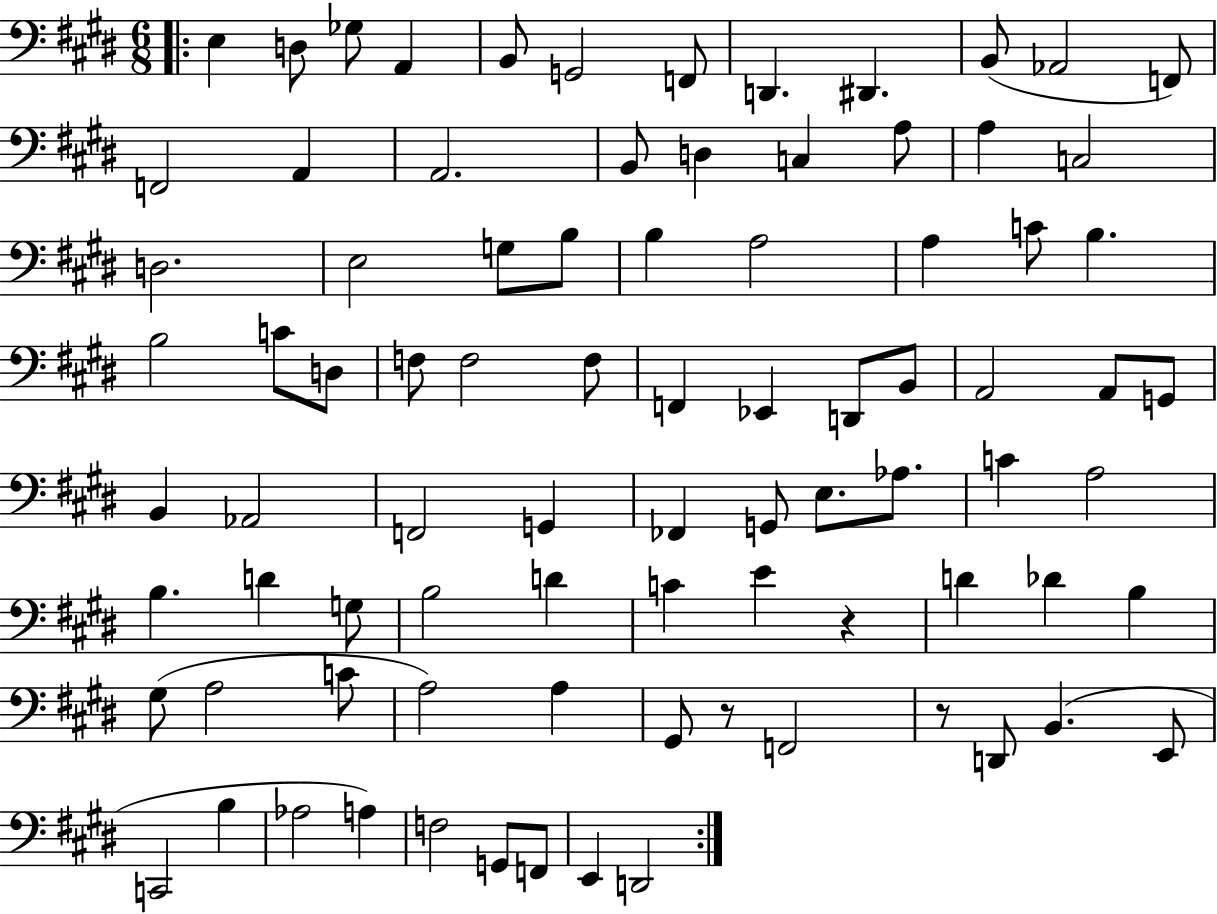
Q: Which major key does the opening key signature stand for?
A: E major